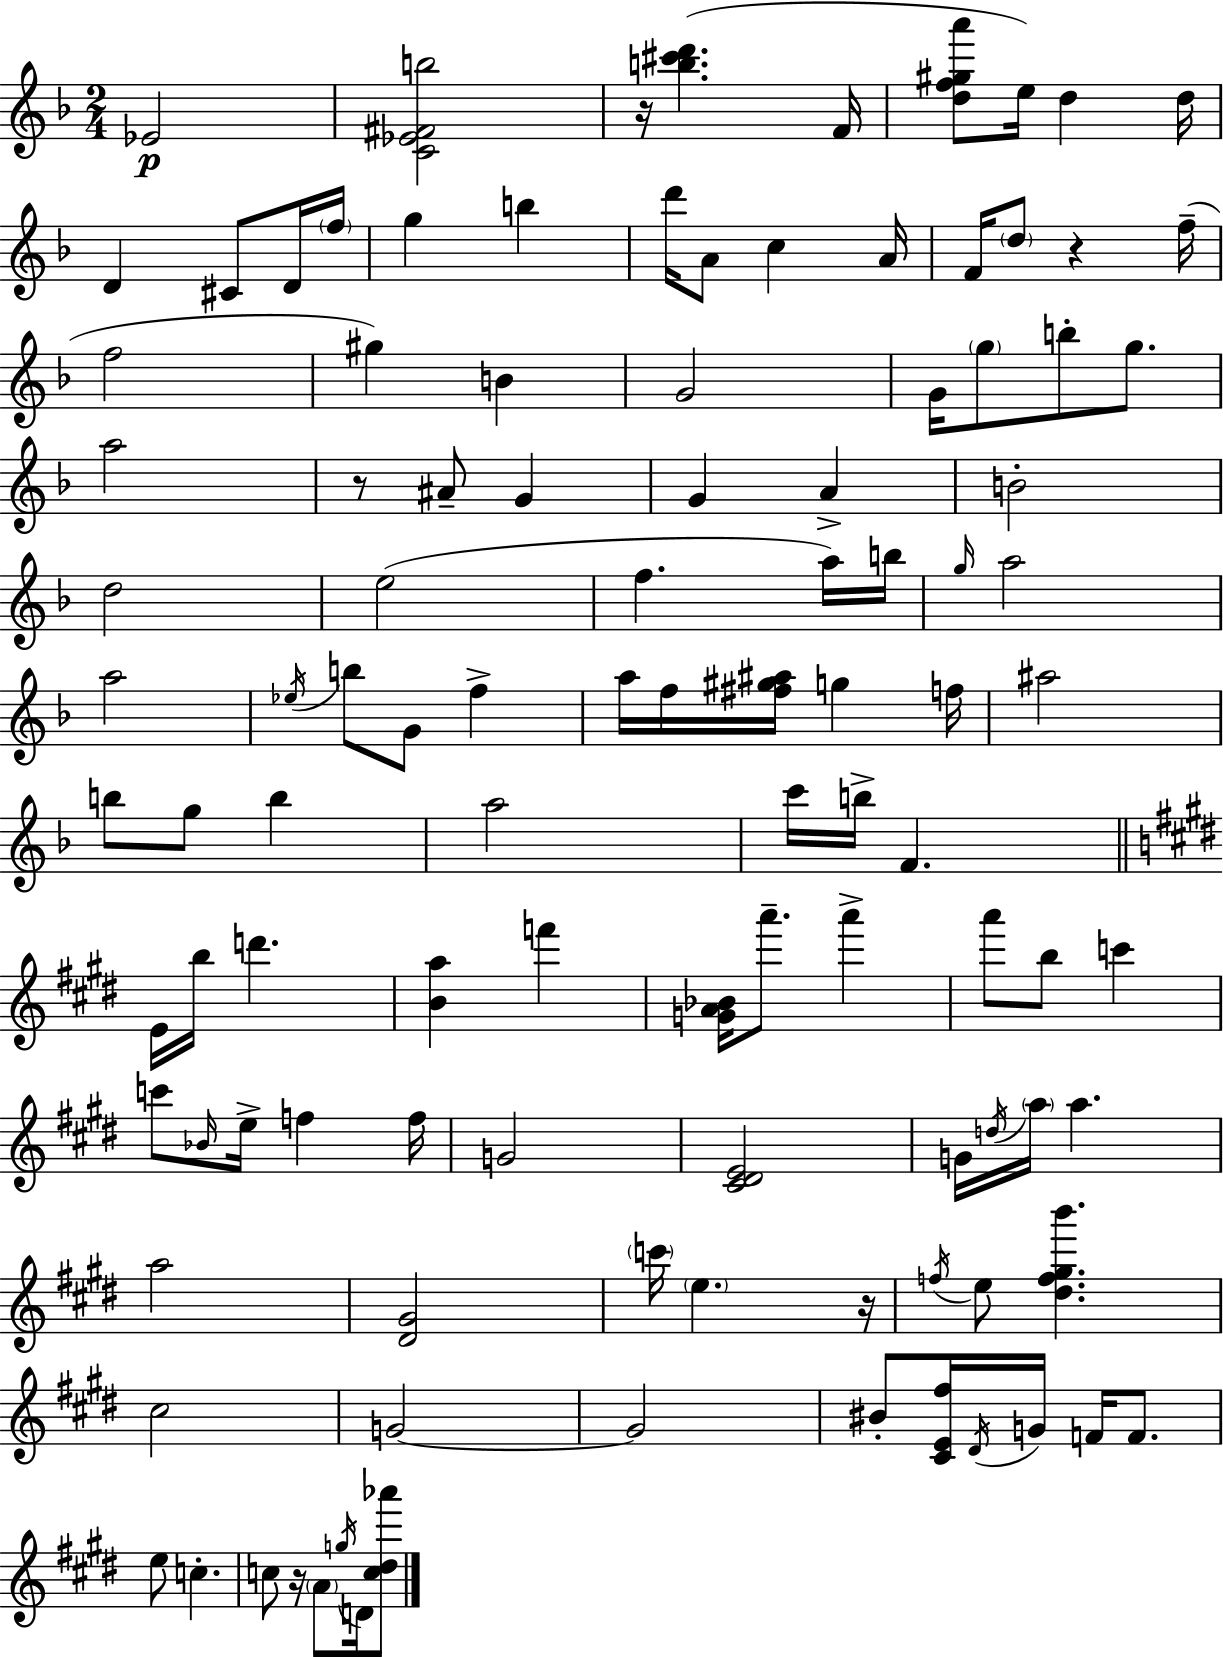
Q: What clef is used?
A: treble